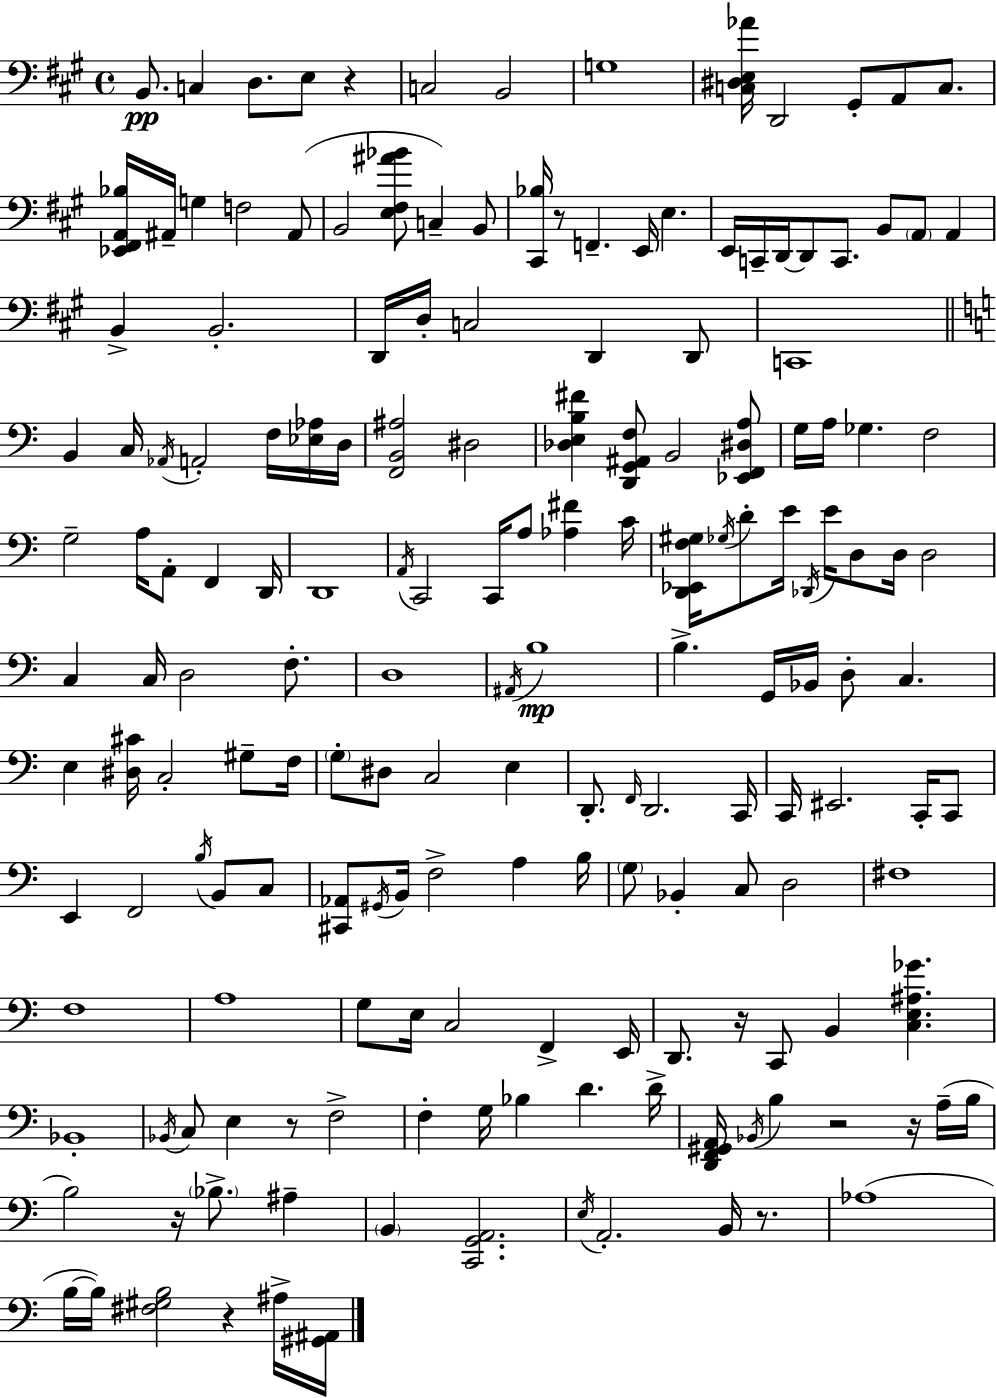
B2/e. C3/q D3/e. E3/e R/q C3/h B2/h G3/w [C3,D#3,E3,Ab4]/s D2/h G#2/e A2/e C3/e. [Eb2,F#2,A2,Bb3]/s A#2/s G3/q F3/h A#2/e B2/h [E3,F#3,A#4,Bb4]/e C3/q B2/e [C#2,Bb3]/s R/e F2/q. E2/s E3/q. E2/s C2/s D2/s D2/e C2/e. B2/e A2/e A2/q B2/q B2/h. D2/s D3/s C3/h D2/q D2/e C2/w B2/q C3/s {Ab2/s} A2/h F3/s [Eb3,Ab3]/s D3/s [F2,B2,A#3]/h D#3/h [Db3,E3,B3,F#4]/q [D2,G2,A#2,F3]/e B2/h [Eb2,F2,D#3,A3]/e G3/s A3/s Gb3/q. F3/h G3/h A3/s A2/e F2/q D2/s D2/w {A2/s} C2/h C2/s A3/e [Ab3,F#4]/q C4/s [D2,Eb2,F3,G#3]/s {Gb3/s} D4/e E4/s {Db2/s} E4/s D3/e D3/s D3/h C3/q C3/s D3/h F3/e. D3/w {A#2/s} B3/w B3/q. G2/s Bb2/s D3/e C3/q. E3/q [D#3,C#4]/s C3/h G#3/e F3/s G3/e D#3/e C3/h E3/q D2/e. {F2/s} D2/h. C2/s C2/s E#2/h. C2/s C2/e E2/q F2/h {B3/s} B2/e C3/e [C#2,Ab2]/e {G#2/s} B2/s F3/h A3/q B3/s G3/e Bb2/q C3/e D3/h F#3/w F3/w A3/w G3/e E3/s C3/h F2/q E2/s D2/e. R/s C2/e B2/q [C3,E3,A#3,Gb4]/q. Bb2/w {Bb2/s} C3/e E3/q R/e F3/h F3/q G3/s Bb3/q D4/q. D4/s [D2,F2,G#2,A2]/s {Bb2/s} B3/q R/h R/s A3/s B3/s B3/h R/s Bb3/e. A#3/q B2/q [C2,G2,A2]/h. {E3/s} A2/h. B2/s R/e. Ab3/w B3/s B3/s [F#3,G#3,B3]/h R/q A#3/s [G#2,A#2]/s